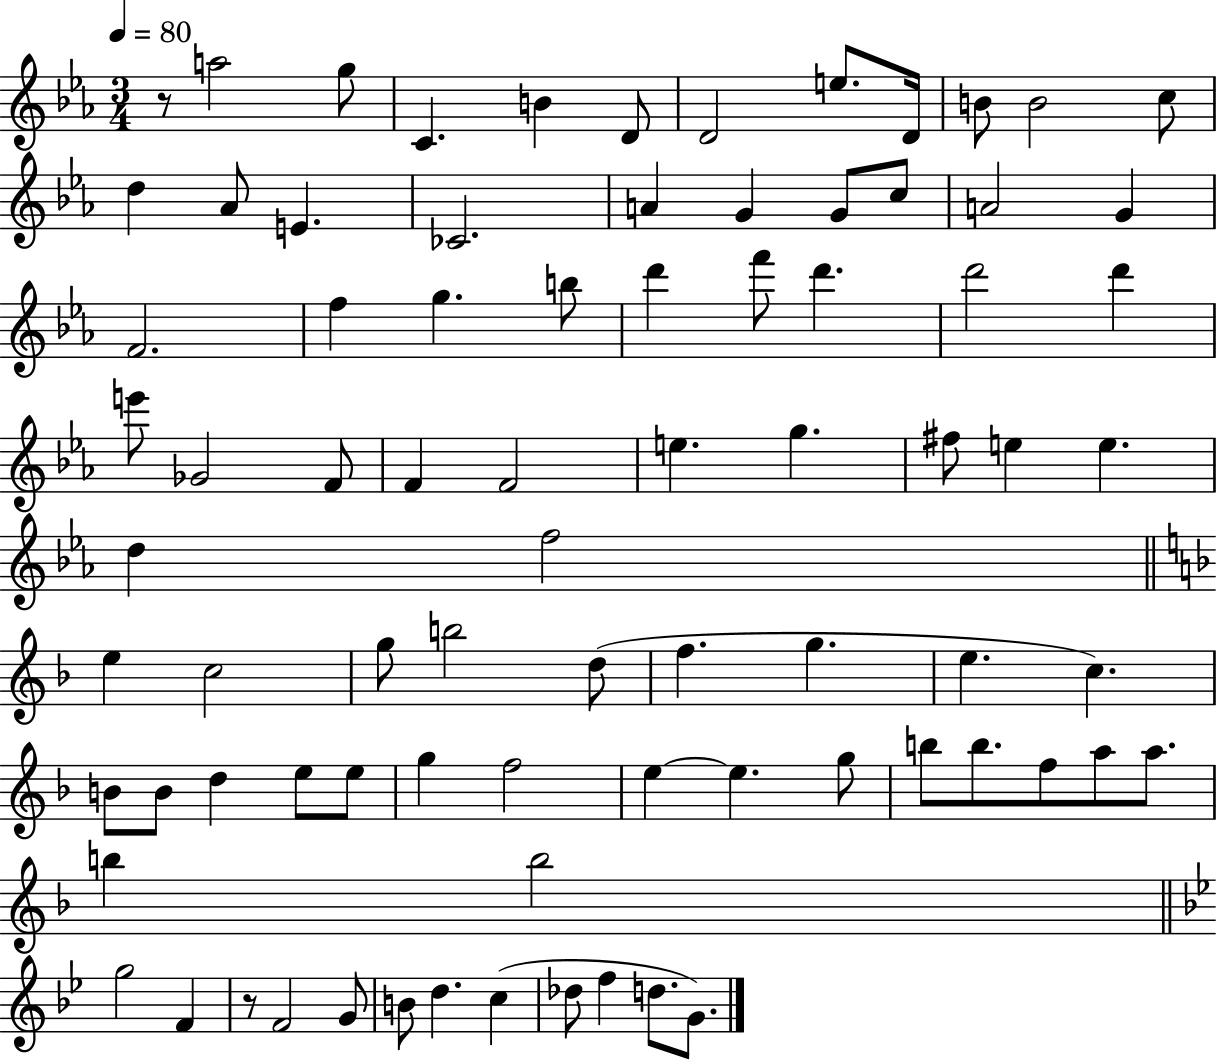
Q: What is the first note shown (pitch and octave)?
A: A5